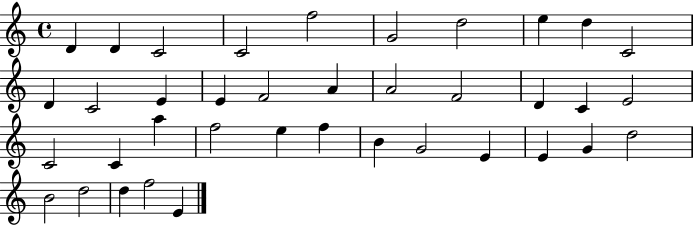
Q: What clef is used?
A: treble